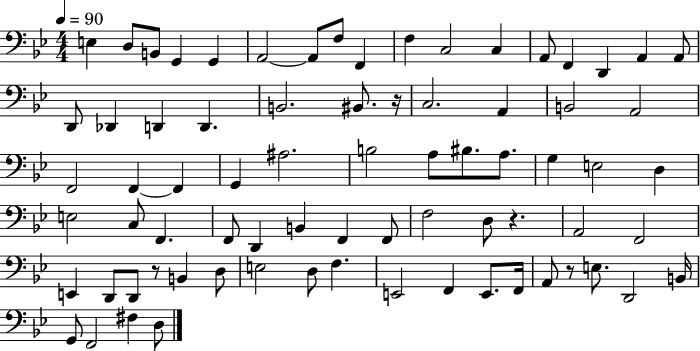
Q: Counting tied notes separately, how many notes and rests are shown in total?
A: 75